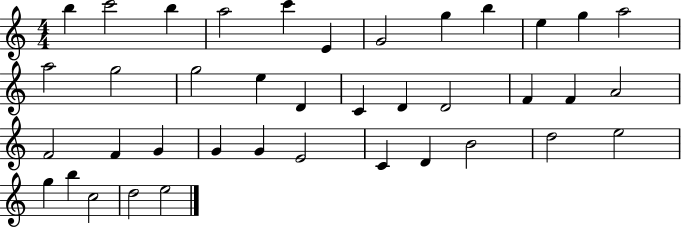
{
  \clef treble
  \numericTimeSignature
  \time 4/4
  \key c \major
  b''4 c'''2 b''4 | a''2 c'''4 e'4 | g'2 g''4 b''4 | e''4 g''4 a''2 | \break a''2 g''2 | g''2 e''4 d'4 | c'4 d'4 d'2 | f'4 f'4 a'2 | \break f'2 f'4 g'4 | g'4 g'4 e'2 | c'4 d'4 b'2 | d''2 e''2 | \break g''4 b''4 c''2 | d''2 e''2 | \bar "|."
}